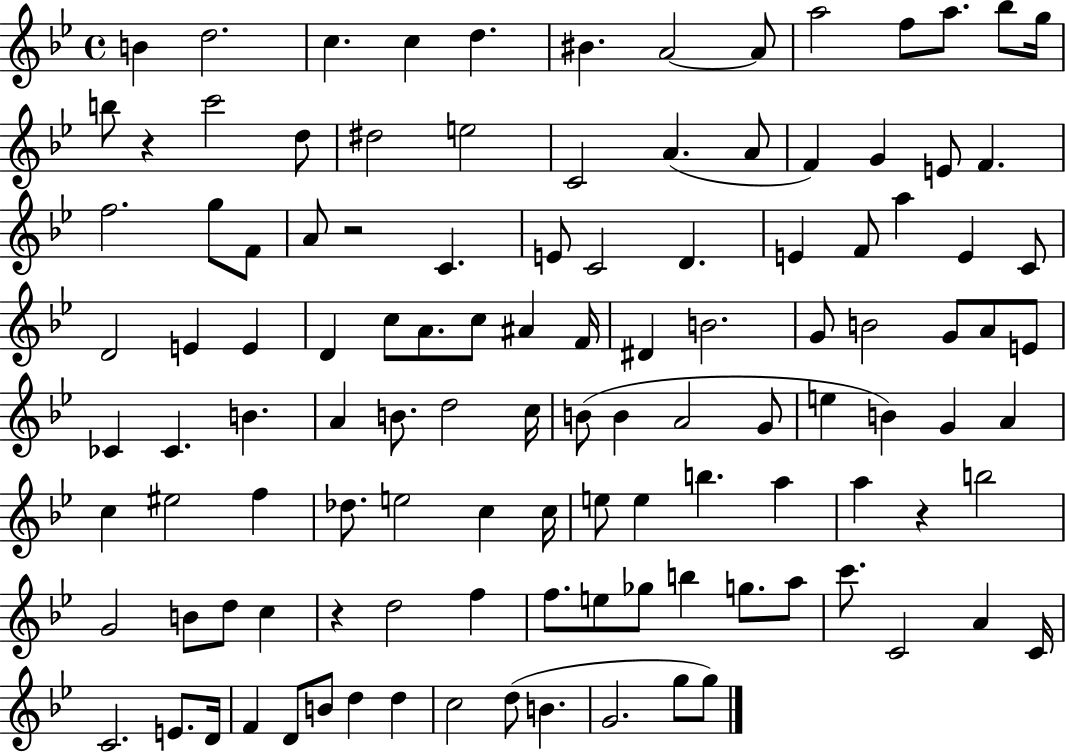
{
  \clef treble
  \time 4/4
  \defaultTimeSignature
  \key bes \major
  b'4 d''2. | c''4. c''4 d''4. | bis'4. a'2~ a'8 | a''2 f''8 a''8. bes''8 g''16 | \break b''8 r4 c'''2 d''8 | dis''2 e''2 | c'2 a'4.( a'8 | f'4) g'4 e'8 f'4. | \break f''2. g''8 f'8 | a'8 r2 c'4. | e'8 c'2 d'4. | e'4 f'8 a''4 e'4 c'8 | \break d'2 e'4 e'4 | d'4 c''8 a'8. c''8 ais'4 f'16 | dis'4 b'2. | g'8 b'2 g'8 a'8 e'8 | \break ces'4 ces'4. b'4. | a'4 b'8. d''2 c''16 | b'8( b'4 a'2 g'8 | e''4 b'4) g'4 a'4 | \break c''4 eis''2 f''4 | des''8. e''2 c''4 c''16 | e''8 e''4 b''4. a''4 | a''4 r4 b''2 | \break g'2 b'8 d''8 c''4 | r4 d''2 f''4 | f''8. e''8 ges''8 b''4 g''8. a''8 | c'''8. c'2 a'4 c'16 | \break c'2. e'8. d'16 | f'4 d'8 b'8 d''4 d''4 | c''2 d''8( b'4. | g'2. g''8 g''8) | \break \bar "|."
}